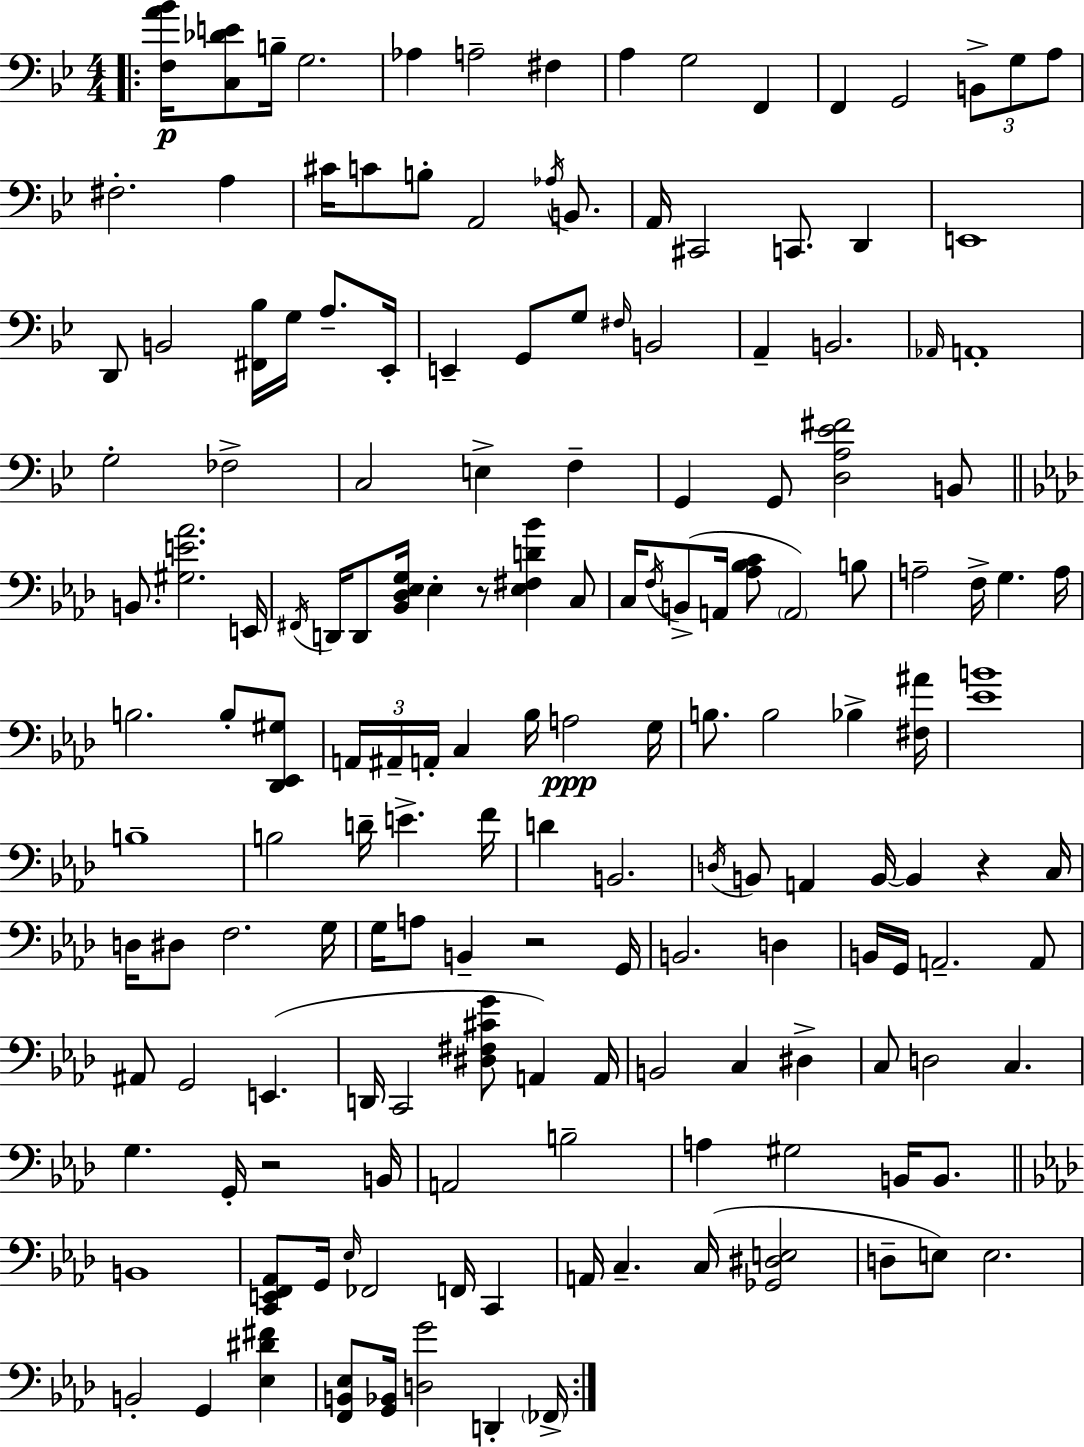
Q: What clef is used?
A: bass